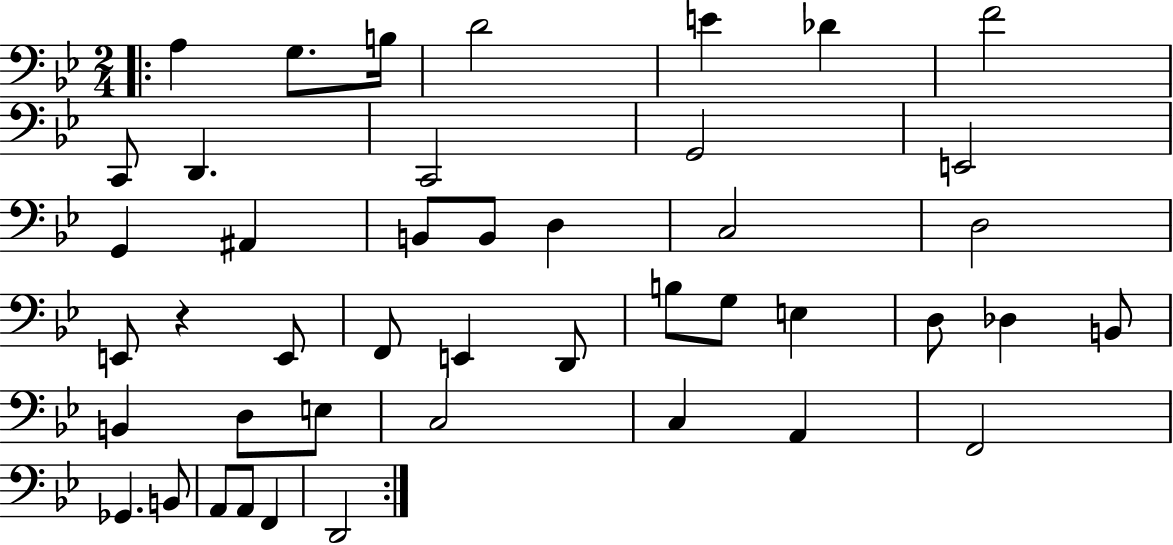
{
  \clef bass
  \numericTimeSignature
  \time 2/4
  \key bes \major
  \repeat volta 2 { \bar ".|:" a4 g8. b16 | d'2 | e'4 des'4 | f'2 | \break c,8 d,4. | c,2 | g,2 | e,2 | \break g,4 ais,4 | b,8 b,8 d4 | c2 | d2 | \break e,8 r4 e,8 | f,8 e,4 d,8 | b8 g8 e4 | d8 des4 b,8 | \break b,4 d8 e8 | c2 | c4 a,4 | f,2 | \break ges,4. b,8 | a,8 a,8 f,4 | d,2 | }
}